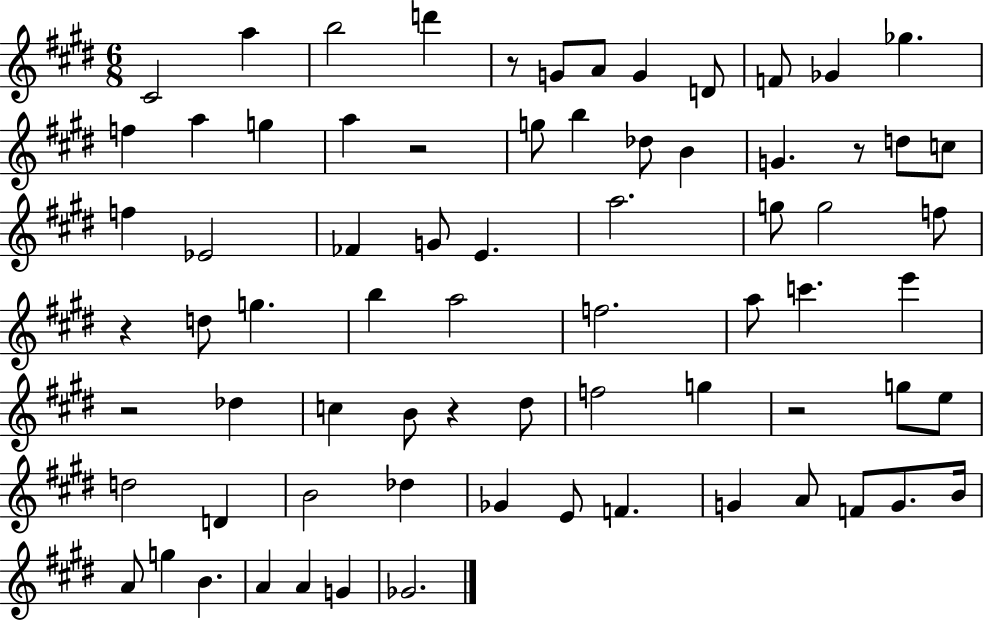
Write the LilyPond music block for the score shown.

{
  \clef treble
  \numericTimeSignature
  \time 6/8
  \key e \major
  cis'2 a''4 | b''2 d'''4 | r8 g'8 a'8 g'4 d'8 | f'8 ges'4 ges''4. | \break f''4 a''4 g''4 | a''4 r2 | g''8 b''4 des''8 b'4 | g'4. r8 d''8 c''8 | \break f''4 ees'2 | fes'4 g'8 e'4. | a''2. | g''8 g''2 f''8 | \break r4 d''8 g''4. | b''4 a''2 | f''2. | a''8 c'''4. e'''4 | \break r2 des''4 | c''4 b'8 r4 dis''8 | f''2 g''4 | r2 g''8 e''8 | \break d''2 d'4 | b'2 des''4 | ges'4 e'8 f'4. | g'4 a'8 f'8 g'8. b'16 | \break a'8 g''4 b'4. | a'4 a'4 g'4 | ges'2. | \bar "|."
}